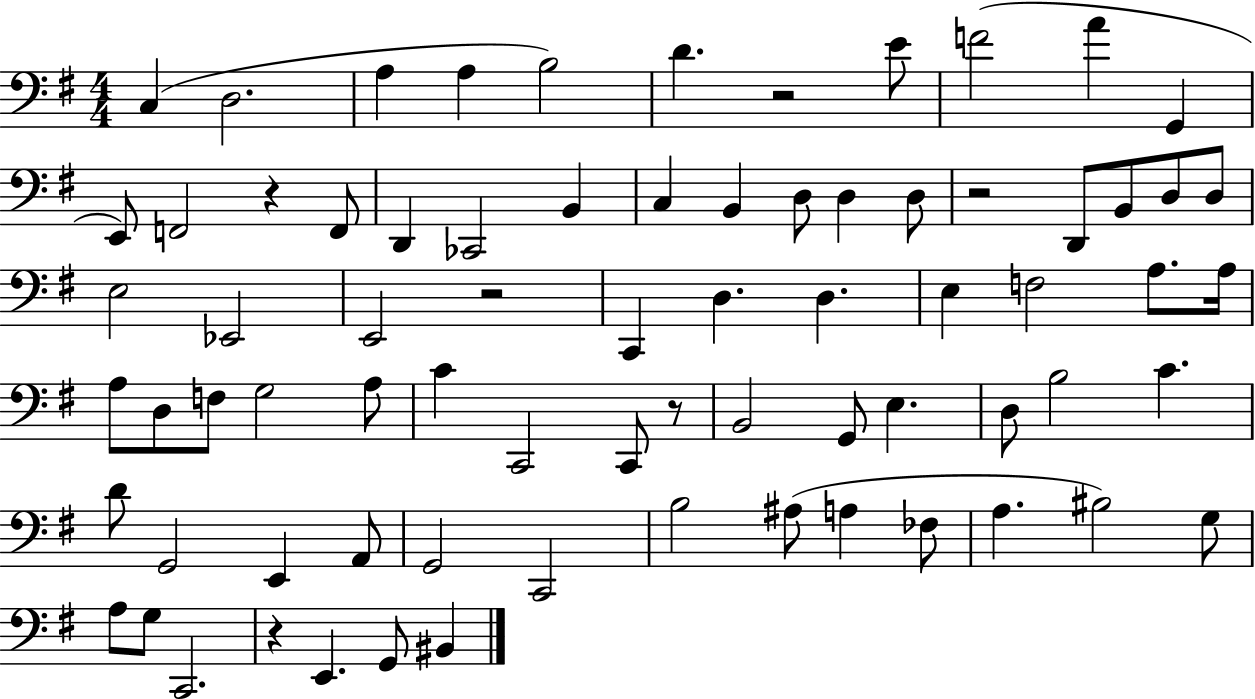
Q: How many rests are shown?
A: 6